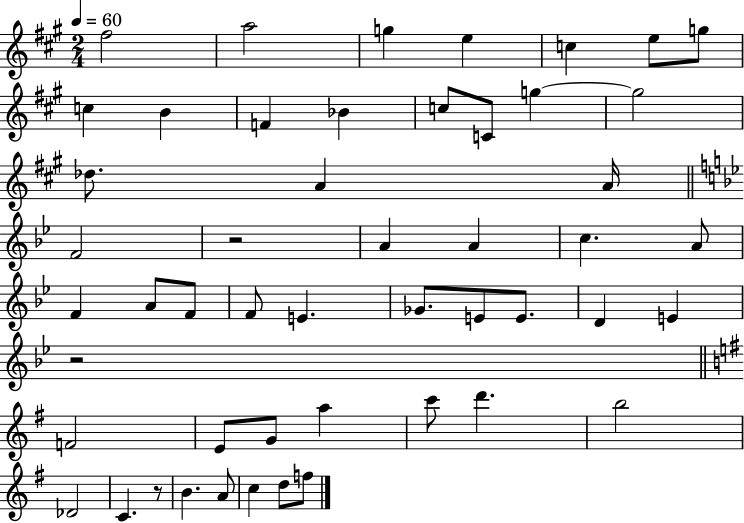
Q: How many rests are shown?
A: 3